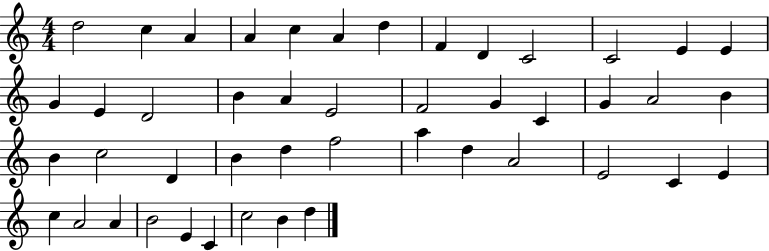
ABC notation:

X:1
T:
M:4/4
L:1/8
K:C
d4 c2 A2 | A2 c2 A2 d2 | F2 D2 C4 | C4 E2 E2 |
G2 E2 D4 | B2 A2 E4 | F4 G2 C2 | G2 A4 B2 |
B2 c4 D2 | B2 d2 f4 | a2 d2 A4 | E4 C2 E2 |
c2 A4 A2 | B4 E2 C2 | c4 B2 d2 |]